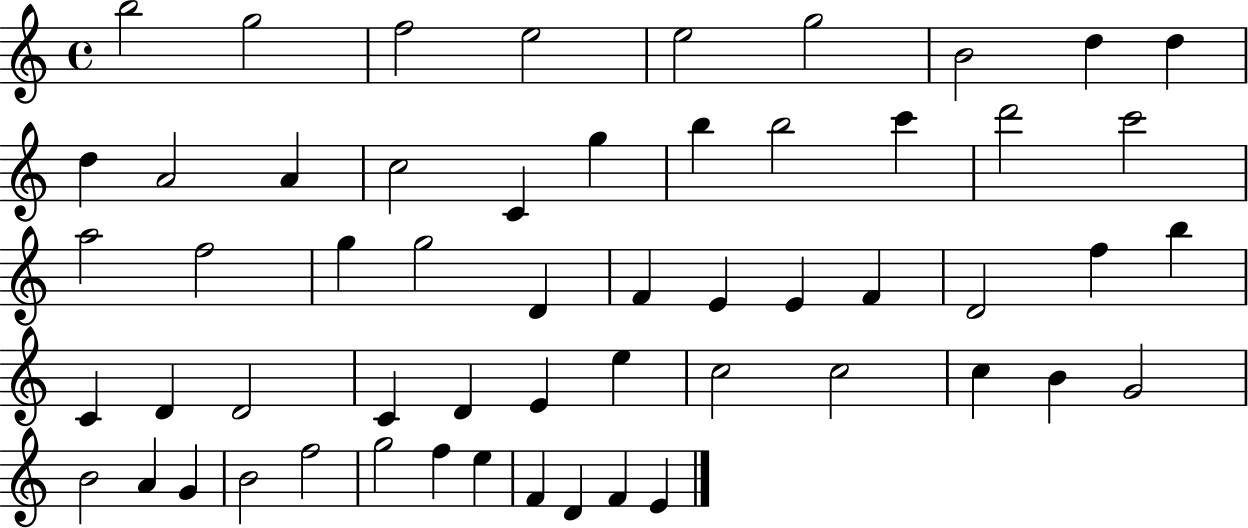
B5/h G5/h F5/h E5/h E5/h G5/h B4/h D5/q D5/q D5/q A4/h A4/q C5/h C4/q G5/q B5/q B5/h C6/q D6/h C6/h A5/h F5/h G5/q G5/h D4/q F4/q E4/q E4/q F4/q D4/h F5/q B5/q C4/q D4/q D4/h C4/q D4/q E4/q E5/q C5/h C5/h C5/q B4/q G4/h B4/h A4/q G4/q B4/h F5/h G5/h F5/q E5/q F4/q D4/q F4/q E4/q